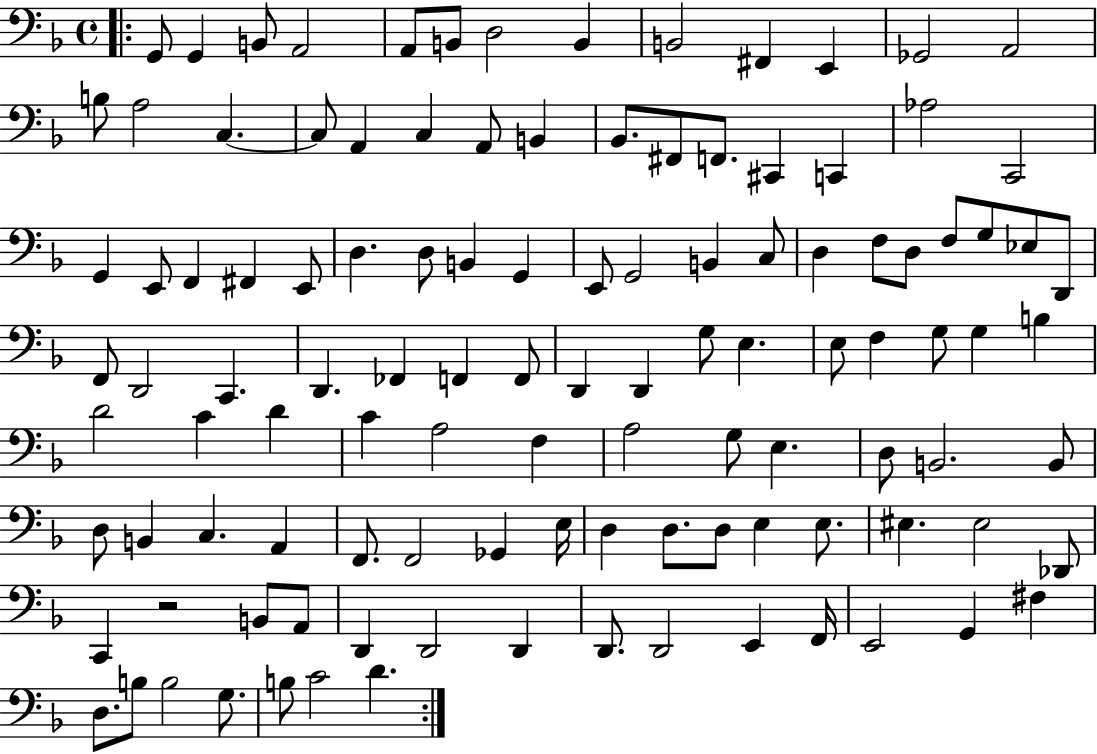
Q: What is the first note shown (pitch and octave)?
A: G2